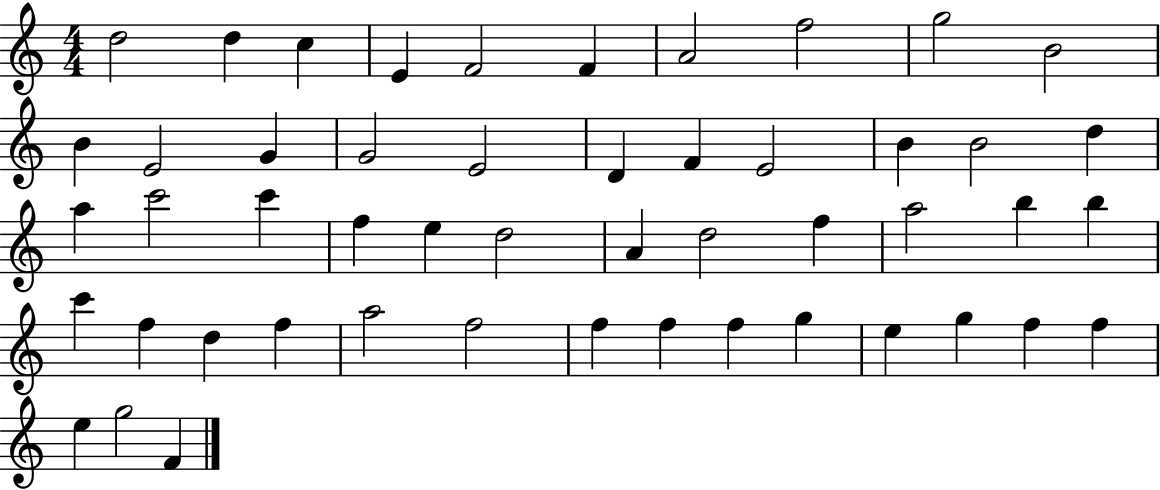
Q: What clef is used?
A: treble